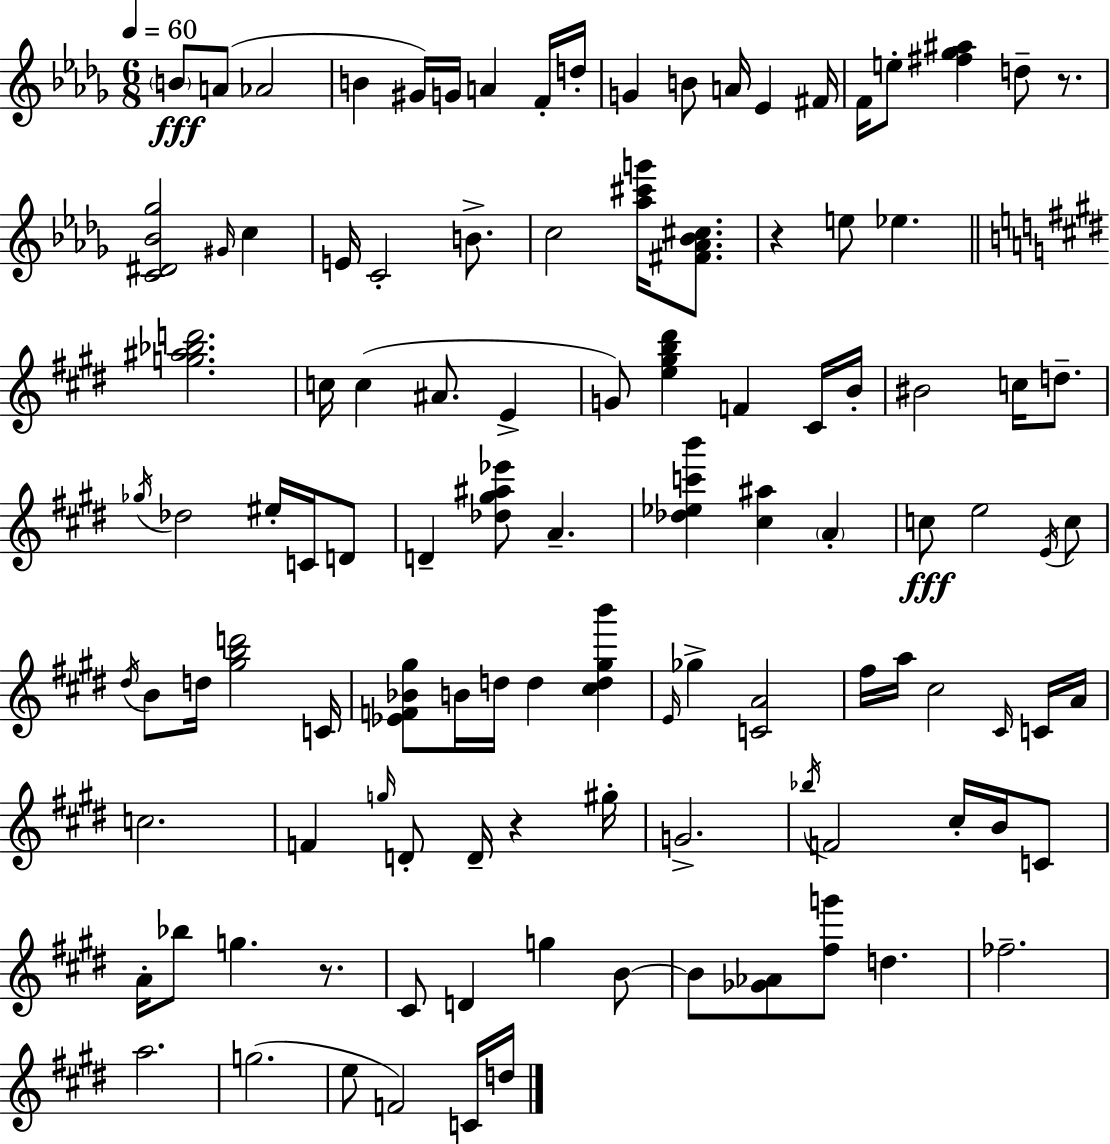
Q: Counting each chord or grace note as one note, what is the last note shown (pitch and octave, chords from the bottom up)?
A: D5